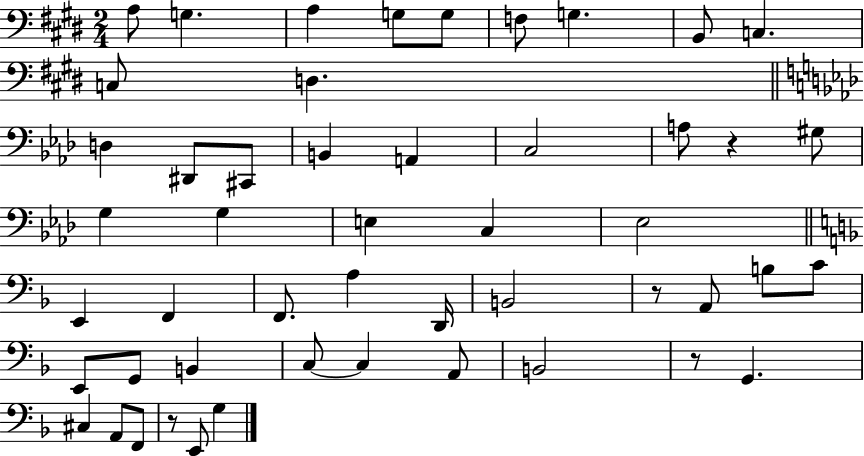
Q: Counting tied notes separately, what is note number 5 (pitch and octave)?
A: G3